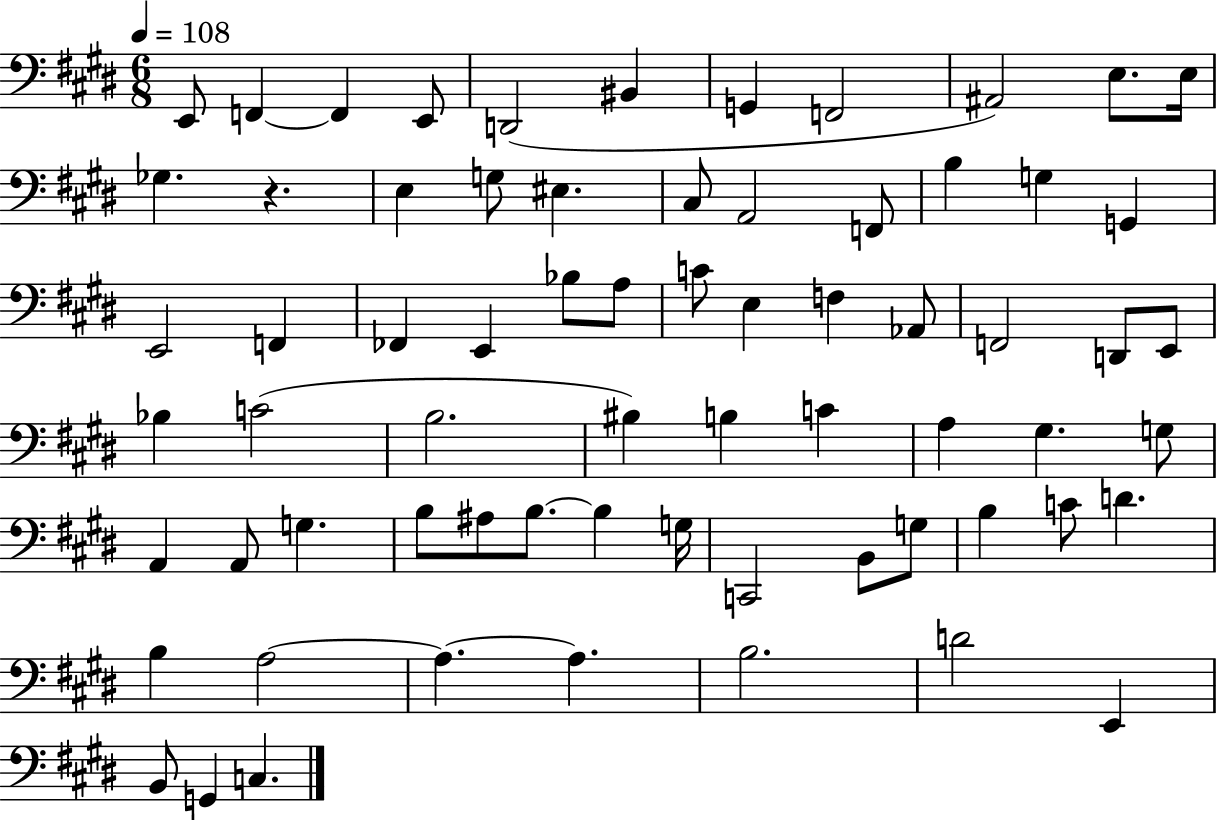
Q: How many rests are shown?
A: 1